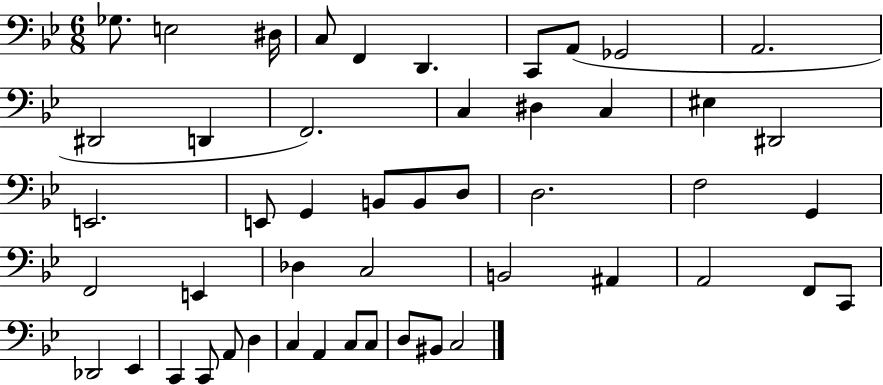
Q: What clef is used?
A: bass